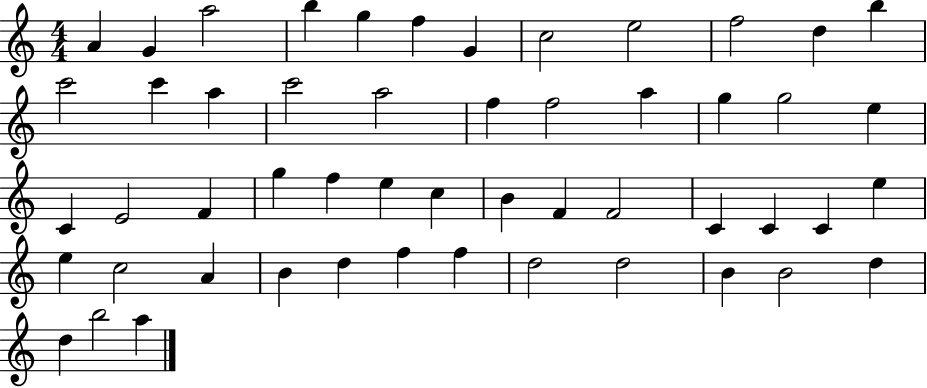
A4/q G4/q A5/h B5/q G5/q F5/q G4/q C5/h E5/h F5/h D5/q B5/q C6/h C6/q A5/q C6/h A5/h F5/q F5/h A5/q G5/q G5/h E5/q C4/q E4/h F4/q G5/q F5/q E5/q C5/q B4/q F4/q F4/h C4/q C4/q C4/q E5/q E5/q C5/h A4/q B4/q D5/q F5/q F5/q D5/h D5/h B4/q B4/h D5/q D5/q B5/h A5/q